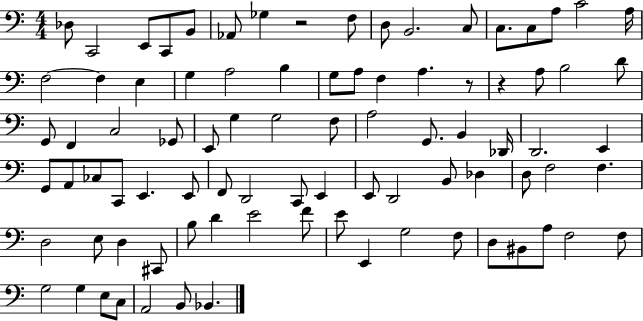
X:1
T:
M:4/4
L:1/8
K:C clef=bass
_D, C,,4 E,, C,, B,, | _A,, _G,2 z4 F, | D, B,,6 C, | C,3/2 C, A, C4 A,/2 |
F,4- F,2 E,2 | G,2 A,4 B,2 | G, A, F,2 A,3 z | z2 A, B,4 D |
G,, F,,2 C,4 _G,, | E,, G,2 G,4 F, | A,4 G,,3/2 B,,2 _D,,/2 | D,,6 E,,2 |
G,, A,, _C, =C,, E,,3 E,, | F,, D,,4 C,, E,,2 | E,, D,,4 B,, _D,2 | D, F,4 F,3 |
D,4 E, D,2 ^C,, | B, D2 E4 F | E E,,2 G,4 F, | D, ^B,, A, F,4 F, |
G,4 G,2 E, C, | A,,4 B,, _B,,3 |]